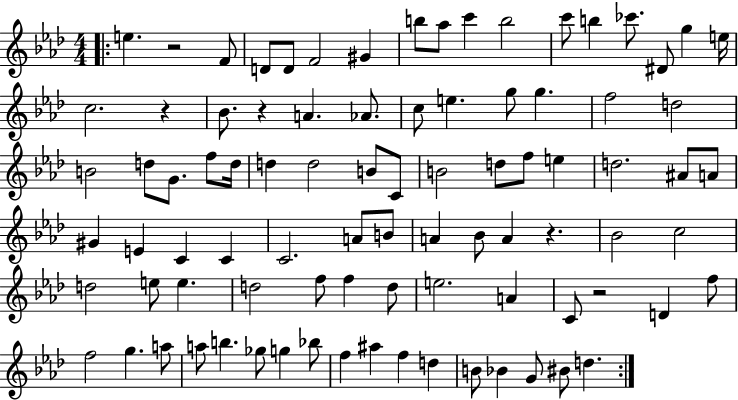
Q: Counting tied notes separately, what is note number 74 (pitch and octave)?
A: Bb5